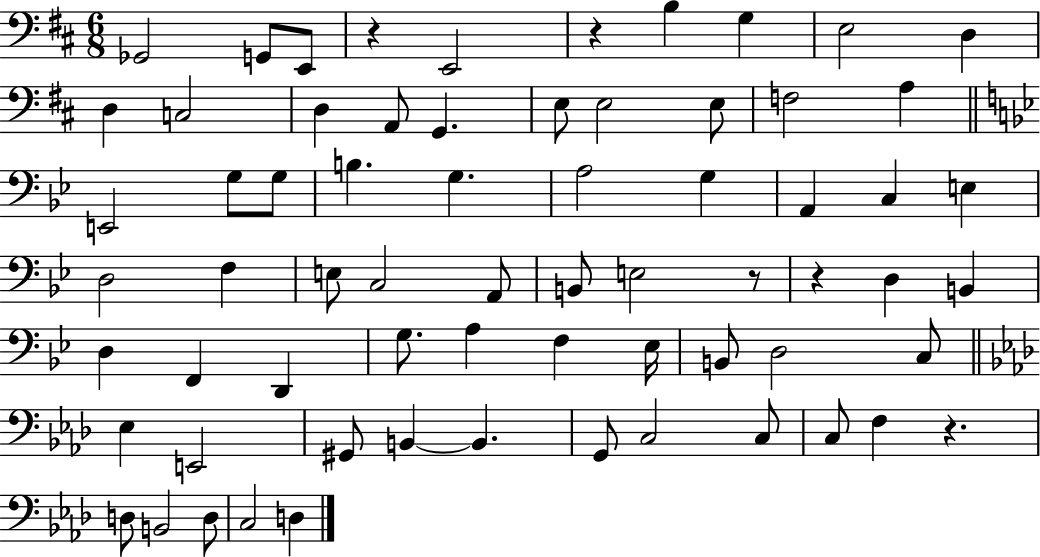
Gb2/h G2/e E2/e R/q E2/h R/q B3/q G3/q E3/h D3/q D3/q C3/h D3/q A2/e G2/q. E3/e E3/h E3/e F3/h A3/q E2/h G3/e G3/e B3/q. G3/q. A3/h G3/q A2/q C3/q E3/q D3/h F3/q E3/e C3/h A2/e B2/e E3/h R/e R/q D3/q B2/q D3/q F2/q D2/q G3/e. A3/q F3/q Eb3/s B2/e D3/h C3/e Eb3/q E2/h G#2/e B2/q B2/q. G2/e C3/h C3/e C3/e F3/q R/q. D3/e B2/h D3/e C3/h D3/q